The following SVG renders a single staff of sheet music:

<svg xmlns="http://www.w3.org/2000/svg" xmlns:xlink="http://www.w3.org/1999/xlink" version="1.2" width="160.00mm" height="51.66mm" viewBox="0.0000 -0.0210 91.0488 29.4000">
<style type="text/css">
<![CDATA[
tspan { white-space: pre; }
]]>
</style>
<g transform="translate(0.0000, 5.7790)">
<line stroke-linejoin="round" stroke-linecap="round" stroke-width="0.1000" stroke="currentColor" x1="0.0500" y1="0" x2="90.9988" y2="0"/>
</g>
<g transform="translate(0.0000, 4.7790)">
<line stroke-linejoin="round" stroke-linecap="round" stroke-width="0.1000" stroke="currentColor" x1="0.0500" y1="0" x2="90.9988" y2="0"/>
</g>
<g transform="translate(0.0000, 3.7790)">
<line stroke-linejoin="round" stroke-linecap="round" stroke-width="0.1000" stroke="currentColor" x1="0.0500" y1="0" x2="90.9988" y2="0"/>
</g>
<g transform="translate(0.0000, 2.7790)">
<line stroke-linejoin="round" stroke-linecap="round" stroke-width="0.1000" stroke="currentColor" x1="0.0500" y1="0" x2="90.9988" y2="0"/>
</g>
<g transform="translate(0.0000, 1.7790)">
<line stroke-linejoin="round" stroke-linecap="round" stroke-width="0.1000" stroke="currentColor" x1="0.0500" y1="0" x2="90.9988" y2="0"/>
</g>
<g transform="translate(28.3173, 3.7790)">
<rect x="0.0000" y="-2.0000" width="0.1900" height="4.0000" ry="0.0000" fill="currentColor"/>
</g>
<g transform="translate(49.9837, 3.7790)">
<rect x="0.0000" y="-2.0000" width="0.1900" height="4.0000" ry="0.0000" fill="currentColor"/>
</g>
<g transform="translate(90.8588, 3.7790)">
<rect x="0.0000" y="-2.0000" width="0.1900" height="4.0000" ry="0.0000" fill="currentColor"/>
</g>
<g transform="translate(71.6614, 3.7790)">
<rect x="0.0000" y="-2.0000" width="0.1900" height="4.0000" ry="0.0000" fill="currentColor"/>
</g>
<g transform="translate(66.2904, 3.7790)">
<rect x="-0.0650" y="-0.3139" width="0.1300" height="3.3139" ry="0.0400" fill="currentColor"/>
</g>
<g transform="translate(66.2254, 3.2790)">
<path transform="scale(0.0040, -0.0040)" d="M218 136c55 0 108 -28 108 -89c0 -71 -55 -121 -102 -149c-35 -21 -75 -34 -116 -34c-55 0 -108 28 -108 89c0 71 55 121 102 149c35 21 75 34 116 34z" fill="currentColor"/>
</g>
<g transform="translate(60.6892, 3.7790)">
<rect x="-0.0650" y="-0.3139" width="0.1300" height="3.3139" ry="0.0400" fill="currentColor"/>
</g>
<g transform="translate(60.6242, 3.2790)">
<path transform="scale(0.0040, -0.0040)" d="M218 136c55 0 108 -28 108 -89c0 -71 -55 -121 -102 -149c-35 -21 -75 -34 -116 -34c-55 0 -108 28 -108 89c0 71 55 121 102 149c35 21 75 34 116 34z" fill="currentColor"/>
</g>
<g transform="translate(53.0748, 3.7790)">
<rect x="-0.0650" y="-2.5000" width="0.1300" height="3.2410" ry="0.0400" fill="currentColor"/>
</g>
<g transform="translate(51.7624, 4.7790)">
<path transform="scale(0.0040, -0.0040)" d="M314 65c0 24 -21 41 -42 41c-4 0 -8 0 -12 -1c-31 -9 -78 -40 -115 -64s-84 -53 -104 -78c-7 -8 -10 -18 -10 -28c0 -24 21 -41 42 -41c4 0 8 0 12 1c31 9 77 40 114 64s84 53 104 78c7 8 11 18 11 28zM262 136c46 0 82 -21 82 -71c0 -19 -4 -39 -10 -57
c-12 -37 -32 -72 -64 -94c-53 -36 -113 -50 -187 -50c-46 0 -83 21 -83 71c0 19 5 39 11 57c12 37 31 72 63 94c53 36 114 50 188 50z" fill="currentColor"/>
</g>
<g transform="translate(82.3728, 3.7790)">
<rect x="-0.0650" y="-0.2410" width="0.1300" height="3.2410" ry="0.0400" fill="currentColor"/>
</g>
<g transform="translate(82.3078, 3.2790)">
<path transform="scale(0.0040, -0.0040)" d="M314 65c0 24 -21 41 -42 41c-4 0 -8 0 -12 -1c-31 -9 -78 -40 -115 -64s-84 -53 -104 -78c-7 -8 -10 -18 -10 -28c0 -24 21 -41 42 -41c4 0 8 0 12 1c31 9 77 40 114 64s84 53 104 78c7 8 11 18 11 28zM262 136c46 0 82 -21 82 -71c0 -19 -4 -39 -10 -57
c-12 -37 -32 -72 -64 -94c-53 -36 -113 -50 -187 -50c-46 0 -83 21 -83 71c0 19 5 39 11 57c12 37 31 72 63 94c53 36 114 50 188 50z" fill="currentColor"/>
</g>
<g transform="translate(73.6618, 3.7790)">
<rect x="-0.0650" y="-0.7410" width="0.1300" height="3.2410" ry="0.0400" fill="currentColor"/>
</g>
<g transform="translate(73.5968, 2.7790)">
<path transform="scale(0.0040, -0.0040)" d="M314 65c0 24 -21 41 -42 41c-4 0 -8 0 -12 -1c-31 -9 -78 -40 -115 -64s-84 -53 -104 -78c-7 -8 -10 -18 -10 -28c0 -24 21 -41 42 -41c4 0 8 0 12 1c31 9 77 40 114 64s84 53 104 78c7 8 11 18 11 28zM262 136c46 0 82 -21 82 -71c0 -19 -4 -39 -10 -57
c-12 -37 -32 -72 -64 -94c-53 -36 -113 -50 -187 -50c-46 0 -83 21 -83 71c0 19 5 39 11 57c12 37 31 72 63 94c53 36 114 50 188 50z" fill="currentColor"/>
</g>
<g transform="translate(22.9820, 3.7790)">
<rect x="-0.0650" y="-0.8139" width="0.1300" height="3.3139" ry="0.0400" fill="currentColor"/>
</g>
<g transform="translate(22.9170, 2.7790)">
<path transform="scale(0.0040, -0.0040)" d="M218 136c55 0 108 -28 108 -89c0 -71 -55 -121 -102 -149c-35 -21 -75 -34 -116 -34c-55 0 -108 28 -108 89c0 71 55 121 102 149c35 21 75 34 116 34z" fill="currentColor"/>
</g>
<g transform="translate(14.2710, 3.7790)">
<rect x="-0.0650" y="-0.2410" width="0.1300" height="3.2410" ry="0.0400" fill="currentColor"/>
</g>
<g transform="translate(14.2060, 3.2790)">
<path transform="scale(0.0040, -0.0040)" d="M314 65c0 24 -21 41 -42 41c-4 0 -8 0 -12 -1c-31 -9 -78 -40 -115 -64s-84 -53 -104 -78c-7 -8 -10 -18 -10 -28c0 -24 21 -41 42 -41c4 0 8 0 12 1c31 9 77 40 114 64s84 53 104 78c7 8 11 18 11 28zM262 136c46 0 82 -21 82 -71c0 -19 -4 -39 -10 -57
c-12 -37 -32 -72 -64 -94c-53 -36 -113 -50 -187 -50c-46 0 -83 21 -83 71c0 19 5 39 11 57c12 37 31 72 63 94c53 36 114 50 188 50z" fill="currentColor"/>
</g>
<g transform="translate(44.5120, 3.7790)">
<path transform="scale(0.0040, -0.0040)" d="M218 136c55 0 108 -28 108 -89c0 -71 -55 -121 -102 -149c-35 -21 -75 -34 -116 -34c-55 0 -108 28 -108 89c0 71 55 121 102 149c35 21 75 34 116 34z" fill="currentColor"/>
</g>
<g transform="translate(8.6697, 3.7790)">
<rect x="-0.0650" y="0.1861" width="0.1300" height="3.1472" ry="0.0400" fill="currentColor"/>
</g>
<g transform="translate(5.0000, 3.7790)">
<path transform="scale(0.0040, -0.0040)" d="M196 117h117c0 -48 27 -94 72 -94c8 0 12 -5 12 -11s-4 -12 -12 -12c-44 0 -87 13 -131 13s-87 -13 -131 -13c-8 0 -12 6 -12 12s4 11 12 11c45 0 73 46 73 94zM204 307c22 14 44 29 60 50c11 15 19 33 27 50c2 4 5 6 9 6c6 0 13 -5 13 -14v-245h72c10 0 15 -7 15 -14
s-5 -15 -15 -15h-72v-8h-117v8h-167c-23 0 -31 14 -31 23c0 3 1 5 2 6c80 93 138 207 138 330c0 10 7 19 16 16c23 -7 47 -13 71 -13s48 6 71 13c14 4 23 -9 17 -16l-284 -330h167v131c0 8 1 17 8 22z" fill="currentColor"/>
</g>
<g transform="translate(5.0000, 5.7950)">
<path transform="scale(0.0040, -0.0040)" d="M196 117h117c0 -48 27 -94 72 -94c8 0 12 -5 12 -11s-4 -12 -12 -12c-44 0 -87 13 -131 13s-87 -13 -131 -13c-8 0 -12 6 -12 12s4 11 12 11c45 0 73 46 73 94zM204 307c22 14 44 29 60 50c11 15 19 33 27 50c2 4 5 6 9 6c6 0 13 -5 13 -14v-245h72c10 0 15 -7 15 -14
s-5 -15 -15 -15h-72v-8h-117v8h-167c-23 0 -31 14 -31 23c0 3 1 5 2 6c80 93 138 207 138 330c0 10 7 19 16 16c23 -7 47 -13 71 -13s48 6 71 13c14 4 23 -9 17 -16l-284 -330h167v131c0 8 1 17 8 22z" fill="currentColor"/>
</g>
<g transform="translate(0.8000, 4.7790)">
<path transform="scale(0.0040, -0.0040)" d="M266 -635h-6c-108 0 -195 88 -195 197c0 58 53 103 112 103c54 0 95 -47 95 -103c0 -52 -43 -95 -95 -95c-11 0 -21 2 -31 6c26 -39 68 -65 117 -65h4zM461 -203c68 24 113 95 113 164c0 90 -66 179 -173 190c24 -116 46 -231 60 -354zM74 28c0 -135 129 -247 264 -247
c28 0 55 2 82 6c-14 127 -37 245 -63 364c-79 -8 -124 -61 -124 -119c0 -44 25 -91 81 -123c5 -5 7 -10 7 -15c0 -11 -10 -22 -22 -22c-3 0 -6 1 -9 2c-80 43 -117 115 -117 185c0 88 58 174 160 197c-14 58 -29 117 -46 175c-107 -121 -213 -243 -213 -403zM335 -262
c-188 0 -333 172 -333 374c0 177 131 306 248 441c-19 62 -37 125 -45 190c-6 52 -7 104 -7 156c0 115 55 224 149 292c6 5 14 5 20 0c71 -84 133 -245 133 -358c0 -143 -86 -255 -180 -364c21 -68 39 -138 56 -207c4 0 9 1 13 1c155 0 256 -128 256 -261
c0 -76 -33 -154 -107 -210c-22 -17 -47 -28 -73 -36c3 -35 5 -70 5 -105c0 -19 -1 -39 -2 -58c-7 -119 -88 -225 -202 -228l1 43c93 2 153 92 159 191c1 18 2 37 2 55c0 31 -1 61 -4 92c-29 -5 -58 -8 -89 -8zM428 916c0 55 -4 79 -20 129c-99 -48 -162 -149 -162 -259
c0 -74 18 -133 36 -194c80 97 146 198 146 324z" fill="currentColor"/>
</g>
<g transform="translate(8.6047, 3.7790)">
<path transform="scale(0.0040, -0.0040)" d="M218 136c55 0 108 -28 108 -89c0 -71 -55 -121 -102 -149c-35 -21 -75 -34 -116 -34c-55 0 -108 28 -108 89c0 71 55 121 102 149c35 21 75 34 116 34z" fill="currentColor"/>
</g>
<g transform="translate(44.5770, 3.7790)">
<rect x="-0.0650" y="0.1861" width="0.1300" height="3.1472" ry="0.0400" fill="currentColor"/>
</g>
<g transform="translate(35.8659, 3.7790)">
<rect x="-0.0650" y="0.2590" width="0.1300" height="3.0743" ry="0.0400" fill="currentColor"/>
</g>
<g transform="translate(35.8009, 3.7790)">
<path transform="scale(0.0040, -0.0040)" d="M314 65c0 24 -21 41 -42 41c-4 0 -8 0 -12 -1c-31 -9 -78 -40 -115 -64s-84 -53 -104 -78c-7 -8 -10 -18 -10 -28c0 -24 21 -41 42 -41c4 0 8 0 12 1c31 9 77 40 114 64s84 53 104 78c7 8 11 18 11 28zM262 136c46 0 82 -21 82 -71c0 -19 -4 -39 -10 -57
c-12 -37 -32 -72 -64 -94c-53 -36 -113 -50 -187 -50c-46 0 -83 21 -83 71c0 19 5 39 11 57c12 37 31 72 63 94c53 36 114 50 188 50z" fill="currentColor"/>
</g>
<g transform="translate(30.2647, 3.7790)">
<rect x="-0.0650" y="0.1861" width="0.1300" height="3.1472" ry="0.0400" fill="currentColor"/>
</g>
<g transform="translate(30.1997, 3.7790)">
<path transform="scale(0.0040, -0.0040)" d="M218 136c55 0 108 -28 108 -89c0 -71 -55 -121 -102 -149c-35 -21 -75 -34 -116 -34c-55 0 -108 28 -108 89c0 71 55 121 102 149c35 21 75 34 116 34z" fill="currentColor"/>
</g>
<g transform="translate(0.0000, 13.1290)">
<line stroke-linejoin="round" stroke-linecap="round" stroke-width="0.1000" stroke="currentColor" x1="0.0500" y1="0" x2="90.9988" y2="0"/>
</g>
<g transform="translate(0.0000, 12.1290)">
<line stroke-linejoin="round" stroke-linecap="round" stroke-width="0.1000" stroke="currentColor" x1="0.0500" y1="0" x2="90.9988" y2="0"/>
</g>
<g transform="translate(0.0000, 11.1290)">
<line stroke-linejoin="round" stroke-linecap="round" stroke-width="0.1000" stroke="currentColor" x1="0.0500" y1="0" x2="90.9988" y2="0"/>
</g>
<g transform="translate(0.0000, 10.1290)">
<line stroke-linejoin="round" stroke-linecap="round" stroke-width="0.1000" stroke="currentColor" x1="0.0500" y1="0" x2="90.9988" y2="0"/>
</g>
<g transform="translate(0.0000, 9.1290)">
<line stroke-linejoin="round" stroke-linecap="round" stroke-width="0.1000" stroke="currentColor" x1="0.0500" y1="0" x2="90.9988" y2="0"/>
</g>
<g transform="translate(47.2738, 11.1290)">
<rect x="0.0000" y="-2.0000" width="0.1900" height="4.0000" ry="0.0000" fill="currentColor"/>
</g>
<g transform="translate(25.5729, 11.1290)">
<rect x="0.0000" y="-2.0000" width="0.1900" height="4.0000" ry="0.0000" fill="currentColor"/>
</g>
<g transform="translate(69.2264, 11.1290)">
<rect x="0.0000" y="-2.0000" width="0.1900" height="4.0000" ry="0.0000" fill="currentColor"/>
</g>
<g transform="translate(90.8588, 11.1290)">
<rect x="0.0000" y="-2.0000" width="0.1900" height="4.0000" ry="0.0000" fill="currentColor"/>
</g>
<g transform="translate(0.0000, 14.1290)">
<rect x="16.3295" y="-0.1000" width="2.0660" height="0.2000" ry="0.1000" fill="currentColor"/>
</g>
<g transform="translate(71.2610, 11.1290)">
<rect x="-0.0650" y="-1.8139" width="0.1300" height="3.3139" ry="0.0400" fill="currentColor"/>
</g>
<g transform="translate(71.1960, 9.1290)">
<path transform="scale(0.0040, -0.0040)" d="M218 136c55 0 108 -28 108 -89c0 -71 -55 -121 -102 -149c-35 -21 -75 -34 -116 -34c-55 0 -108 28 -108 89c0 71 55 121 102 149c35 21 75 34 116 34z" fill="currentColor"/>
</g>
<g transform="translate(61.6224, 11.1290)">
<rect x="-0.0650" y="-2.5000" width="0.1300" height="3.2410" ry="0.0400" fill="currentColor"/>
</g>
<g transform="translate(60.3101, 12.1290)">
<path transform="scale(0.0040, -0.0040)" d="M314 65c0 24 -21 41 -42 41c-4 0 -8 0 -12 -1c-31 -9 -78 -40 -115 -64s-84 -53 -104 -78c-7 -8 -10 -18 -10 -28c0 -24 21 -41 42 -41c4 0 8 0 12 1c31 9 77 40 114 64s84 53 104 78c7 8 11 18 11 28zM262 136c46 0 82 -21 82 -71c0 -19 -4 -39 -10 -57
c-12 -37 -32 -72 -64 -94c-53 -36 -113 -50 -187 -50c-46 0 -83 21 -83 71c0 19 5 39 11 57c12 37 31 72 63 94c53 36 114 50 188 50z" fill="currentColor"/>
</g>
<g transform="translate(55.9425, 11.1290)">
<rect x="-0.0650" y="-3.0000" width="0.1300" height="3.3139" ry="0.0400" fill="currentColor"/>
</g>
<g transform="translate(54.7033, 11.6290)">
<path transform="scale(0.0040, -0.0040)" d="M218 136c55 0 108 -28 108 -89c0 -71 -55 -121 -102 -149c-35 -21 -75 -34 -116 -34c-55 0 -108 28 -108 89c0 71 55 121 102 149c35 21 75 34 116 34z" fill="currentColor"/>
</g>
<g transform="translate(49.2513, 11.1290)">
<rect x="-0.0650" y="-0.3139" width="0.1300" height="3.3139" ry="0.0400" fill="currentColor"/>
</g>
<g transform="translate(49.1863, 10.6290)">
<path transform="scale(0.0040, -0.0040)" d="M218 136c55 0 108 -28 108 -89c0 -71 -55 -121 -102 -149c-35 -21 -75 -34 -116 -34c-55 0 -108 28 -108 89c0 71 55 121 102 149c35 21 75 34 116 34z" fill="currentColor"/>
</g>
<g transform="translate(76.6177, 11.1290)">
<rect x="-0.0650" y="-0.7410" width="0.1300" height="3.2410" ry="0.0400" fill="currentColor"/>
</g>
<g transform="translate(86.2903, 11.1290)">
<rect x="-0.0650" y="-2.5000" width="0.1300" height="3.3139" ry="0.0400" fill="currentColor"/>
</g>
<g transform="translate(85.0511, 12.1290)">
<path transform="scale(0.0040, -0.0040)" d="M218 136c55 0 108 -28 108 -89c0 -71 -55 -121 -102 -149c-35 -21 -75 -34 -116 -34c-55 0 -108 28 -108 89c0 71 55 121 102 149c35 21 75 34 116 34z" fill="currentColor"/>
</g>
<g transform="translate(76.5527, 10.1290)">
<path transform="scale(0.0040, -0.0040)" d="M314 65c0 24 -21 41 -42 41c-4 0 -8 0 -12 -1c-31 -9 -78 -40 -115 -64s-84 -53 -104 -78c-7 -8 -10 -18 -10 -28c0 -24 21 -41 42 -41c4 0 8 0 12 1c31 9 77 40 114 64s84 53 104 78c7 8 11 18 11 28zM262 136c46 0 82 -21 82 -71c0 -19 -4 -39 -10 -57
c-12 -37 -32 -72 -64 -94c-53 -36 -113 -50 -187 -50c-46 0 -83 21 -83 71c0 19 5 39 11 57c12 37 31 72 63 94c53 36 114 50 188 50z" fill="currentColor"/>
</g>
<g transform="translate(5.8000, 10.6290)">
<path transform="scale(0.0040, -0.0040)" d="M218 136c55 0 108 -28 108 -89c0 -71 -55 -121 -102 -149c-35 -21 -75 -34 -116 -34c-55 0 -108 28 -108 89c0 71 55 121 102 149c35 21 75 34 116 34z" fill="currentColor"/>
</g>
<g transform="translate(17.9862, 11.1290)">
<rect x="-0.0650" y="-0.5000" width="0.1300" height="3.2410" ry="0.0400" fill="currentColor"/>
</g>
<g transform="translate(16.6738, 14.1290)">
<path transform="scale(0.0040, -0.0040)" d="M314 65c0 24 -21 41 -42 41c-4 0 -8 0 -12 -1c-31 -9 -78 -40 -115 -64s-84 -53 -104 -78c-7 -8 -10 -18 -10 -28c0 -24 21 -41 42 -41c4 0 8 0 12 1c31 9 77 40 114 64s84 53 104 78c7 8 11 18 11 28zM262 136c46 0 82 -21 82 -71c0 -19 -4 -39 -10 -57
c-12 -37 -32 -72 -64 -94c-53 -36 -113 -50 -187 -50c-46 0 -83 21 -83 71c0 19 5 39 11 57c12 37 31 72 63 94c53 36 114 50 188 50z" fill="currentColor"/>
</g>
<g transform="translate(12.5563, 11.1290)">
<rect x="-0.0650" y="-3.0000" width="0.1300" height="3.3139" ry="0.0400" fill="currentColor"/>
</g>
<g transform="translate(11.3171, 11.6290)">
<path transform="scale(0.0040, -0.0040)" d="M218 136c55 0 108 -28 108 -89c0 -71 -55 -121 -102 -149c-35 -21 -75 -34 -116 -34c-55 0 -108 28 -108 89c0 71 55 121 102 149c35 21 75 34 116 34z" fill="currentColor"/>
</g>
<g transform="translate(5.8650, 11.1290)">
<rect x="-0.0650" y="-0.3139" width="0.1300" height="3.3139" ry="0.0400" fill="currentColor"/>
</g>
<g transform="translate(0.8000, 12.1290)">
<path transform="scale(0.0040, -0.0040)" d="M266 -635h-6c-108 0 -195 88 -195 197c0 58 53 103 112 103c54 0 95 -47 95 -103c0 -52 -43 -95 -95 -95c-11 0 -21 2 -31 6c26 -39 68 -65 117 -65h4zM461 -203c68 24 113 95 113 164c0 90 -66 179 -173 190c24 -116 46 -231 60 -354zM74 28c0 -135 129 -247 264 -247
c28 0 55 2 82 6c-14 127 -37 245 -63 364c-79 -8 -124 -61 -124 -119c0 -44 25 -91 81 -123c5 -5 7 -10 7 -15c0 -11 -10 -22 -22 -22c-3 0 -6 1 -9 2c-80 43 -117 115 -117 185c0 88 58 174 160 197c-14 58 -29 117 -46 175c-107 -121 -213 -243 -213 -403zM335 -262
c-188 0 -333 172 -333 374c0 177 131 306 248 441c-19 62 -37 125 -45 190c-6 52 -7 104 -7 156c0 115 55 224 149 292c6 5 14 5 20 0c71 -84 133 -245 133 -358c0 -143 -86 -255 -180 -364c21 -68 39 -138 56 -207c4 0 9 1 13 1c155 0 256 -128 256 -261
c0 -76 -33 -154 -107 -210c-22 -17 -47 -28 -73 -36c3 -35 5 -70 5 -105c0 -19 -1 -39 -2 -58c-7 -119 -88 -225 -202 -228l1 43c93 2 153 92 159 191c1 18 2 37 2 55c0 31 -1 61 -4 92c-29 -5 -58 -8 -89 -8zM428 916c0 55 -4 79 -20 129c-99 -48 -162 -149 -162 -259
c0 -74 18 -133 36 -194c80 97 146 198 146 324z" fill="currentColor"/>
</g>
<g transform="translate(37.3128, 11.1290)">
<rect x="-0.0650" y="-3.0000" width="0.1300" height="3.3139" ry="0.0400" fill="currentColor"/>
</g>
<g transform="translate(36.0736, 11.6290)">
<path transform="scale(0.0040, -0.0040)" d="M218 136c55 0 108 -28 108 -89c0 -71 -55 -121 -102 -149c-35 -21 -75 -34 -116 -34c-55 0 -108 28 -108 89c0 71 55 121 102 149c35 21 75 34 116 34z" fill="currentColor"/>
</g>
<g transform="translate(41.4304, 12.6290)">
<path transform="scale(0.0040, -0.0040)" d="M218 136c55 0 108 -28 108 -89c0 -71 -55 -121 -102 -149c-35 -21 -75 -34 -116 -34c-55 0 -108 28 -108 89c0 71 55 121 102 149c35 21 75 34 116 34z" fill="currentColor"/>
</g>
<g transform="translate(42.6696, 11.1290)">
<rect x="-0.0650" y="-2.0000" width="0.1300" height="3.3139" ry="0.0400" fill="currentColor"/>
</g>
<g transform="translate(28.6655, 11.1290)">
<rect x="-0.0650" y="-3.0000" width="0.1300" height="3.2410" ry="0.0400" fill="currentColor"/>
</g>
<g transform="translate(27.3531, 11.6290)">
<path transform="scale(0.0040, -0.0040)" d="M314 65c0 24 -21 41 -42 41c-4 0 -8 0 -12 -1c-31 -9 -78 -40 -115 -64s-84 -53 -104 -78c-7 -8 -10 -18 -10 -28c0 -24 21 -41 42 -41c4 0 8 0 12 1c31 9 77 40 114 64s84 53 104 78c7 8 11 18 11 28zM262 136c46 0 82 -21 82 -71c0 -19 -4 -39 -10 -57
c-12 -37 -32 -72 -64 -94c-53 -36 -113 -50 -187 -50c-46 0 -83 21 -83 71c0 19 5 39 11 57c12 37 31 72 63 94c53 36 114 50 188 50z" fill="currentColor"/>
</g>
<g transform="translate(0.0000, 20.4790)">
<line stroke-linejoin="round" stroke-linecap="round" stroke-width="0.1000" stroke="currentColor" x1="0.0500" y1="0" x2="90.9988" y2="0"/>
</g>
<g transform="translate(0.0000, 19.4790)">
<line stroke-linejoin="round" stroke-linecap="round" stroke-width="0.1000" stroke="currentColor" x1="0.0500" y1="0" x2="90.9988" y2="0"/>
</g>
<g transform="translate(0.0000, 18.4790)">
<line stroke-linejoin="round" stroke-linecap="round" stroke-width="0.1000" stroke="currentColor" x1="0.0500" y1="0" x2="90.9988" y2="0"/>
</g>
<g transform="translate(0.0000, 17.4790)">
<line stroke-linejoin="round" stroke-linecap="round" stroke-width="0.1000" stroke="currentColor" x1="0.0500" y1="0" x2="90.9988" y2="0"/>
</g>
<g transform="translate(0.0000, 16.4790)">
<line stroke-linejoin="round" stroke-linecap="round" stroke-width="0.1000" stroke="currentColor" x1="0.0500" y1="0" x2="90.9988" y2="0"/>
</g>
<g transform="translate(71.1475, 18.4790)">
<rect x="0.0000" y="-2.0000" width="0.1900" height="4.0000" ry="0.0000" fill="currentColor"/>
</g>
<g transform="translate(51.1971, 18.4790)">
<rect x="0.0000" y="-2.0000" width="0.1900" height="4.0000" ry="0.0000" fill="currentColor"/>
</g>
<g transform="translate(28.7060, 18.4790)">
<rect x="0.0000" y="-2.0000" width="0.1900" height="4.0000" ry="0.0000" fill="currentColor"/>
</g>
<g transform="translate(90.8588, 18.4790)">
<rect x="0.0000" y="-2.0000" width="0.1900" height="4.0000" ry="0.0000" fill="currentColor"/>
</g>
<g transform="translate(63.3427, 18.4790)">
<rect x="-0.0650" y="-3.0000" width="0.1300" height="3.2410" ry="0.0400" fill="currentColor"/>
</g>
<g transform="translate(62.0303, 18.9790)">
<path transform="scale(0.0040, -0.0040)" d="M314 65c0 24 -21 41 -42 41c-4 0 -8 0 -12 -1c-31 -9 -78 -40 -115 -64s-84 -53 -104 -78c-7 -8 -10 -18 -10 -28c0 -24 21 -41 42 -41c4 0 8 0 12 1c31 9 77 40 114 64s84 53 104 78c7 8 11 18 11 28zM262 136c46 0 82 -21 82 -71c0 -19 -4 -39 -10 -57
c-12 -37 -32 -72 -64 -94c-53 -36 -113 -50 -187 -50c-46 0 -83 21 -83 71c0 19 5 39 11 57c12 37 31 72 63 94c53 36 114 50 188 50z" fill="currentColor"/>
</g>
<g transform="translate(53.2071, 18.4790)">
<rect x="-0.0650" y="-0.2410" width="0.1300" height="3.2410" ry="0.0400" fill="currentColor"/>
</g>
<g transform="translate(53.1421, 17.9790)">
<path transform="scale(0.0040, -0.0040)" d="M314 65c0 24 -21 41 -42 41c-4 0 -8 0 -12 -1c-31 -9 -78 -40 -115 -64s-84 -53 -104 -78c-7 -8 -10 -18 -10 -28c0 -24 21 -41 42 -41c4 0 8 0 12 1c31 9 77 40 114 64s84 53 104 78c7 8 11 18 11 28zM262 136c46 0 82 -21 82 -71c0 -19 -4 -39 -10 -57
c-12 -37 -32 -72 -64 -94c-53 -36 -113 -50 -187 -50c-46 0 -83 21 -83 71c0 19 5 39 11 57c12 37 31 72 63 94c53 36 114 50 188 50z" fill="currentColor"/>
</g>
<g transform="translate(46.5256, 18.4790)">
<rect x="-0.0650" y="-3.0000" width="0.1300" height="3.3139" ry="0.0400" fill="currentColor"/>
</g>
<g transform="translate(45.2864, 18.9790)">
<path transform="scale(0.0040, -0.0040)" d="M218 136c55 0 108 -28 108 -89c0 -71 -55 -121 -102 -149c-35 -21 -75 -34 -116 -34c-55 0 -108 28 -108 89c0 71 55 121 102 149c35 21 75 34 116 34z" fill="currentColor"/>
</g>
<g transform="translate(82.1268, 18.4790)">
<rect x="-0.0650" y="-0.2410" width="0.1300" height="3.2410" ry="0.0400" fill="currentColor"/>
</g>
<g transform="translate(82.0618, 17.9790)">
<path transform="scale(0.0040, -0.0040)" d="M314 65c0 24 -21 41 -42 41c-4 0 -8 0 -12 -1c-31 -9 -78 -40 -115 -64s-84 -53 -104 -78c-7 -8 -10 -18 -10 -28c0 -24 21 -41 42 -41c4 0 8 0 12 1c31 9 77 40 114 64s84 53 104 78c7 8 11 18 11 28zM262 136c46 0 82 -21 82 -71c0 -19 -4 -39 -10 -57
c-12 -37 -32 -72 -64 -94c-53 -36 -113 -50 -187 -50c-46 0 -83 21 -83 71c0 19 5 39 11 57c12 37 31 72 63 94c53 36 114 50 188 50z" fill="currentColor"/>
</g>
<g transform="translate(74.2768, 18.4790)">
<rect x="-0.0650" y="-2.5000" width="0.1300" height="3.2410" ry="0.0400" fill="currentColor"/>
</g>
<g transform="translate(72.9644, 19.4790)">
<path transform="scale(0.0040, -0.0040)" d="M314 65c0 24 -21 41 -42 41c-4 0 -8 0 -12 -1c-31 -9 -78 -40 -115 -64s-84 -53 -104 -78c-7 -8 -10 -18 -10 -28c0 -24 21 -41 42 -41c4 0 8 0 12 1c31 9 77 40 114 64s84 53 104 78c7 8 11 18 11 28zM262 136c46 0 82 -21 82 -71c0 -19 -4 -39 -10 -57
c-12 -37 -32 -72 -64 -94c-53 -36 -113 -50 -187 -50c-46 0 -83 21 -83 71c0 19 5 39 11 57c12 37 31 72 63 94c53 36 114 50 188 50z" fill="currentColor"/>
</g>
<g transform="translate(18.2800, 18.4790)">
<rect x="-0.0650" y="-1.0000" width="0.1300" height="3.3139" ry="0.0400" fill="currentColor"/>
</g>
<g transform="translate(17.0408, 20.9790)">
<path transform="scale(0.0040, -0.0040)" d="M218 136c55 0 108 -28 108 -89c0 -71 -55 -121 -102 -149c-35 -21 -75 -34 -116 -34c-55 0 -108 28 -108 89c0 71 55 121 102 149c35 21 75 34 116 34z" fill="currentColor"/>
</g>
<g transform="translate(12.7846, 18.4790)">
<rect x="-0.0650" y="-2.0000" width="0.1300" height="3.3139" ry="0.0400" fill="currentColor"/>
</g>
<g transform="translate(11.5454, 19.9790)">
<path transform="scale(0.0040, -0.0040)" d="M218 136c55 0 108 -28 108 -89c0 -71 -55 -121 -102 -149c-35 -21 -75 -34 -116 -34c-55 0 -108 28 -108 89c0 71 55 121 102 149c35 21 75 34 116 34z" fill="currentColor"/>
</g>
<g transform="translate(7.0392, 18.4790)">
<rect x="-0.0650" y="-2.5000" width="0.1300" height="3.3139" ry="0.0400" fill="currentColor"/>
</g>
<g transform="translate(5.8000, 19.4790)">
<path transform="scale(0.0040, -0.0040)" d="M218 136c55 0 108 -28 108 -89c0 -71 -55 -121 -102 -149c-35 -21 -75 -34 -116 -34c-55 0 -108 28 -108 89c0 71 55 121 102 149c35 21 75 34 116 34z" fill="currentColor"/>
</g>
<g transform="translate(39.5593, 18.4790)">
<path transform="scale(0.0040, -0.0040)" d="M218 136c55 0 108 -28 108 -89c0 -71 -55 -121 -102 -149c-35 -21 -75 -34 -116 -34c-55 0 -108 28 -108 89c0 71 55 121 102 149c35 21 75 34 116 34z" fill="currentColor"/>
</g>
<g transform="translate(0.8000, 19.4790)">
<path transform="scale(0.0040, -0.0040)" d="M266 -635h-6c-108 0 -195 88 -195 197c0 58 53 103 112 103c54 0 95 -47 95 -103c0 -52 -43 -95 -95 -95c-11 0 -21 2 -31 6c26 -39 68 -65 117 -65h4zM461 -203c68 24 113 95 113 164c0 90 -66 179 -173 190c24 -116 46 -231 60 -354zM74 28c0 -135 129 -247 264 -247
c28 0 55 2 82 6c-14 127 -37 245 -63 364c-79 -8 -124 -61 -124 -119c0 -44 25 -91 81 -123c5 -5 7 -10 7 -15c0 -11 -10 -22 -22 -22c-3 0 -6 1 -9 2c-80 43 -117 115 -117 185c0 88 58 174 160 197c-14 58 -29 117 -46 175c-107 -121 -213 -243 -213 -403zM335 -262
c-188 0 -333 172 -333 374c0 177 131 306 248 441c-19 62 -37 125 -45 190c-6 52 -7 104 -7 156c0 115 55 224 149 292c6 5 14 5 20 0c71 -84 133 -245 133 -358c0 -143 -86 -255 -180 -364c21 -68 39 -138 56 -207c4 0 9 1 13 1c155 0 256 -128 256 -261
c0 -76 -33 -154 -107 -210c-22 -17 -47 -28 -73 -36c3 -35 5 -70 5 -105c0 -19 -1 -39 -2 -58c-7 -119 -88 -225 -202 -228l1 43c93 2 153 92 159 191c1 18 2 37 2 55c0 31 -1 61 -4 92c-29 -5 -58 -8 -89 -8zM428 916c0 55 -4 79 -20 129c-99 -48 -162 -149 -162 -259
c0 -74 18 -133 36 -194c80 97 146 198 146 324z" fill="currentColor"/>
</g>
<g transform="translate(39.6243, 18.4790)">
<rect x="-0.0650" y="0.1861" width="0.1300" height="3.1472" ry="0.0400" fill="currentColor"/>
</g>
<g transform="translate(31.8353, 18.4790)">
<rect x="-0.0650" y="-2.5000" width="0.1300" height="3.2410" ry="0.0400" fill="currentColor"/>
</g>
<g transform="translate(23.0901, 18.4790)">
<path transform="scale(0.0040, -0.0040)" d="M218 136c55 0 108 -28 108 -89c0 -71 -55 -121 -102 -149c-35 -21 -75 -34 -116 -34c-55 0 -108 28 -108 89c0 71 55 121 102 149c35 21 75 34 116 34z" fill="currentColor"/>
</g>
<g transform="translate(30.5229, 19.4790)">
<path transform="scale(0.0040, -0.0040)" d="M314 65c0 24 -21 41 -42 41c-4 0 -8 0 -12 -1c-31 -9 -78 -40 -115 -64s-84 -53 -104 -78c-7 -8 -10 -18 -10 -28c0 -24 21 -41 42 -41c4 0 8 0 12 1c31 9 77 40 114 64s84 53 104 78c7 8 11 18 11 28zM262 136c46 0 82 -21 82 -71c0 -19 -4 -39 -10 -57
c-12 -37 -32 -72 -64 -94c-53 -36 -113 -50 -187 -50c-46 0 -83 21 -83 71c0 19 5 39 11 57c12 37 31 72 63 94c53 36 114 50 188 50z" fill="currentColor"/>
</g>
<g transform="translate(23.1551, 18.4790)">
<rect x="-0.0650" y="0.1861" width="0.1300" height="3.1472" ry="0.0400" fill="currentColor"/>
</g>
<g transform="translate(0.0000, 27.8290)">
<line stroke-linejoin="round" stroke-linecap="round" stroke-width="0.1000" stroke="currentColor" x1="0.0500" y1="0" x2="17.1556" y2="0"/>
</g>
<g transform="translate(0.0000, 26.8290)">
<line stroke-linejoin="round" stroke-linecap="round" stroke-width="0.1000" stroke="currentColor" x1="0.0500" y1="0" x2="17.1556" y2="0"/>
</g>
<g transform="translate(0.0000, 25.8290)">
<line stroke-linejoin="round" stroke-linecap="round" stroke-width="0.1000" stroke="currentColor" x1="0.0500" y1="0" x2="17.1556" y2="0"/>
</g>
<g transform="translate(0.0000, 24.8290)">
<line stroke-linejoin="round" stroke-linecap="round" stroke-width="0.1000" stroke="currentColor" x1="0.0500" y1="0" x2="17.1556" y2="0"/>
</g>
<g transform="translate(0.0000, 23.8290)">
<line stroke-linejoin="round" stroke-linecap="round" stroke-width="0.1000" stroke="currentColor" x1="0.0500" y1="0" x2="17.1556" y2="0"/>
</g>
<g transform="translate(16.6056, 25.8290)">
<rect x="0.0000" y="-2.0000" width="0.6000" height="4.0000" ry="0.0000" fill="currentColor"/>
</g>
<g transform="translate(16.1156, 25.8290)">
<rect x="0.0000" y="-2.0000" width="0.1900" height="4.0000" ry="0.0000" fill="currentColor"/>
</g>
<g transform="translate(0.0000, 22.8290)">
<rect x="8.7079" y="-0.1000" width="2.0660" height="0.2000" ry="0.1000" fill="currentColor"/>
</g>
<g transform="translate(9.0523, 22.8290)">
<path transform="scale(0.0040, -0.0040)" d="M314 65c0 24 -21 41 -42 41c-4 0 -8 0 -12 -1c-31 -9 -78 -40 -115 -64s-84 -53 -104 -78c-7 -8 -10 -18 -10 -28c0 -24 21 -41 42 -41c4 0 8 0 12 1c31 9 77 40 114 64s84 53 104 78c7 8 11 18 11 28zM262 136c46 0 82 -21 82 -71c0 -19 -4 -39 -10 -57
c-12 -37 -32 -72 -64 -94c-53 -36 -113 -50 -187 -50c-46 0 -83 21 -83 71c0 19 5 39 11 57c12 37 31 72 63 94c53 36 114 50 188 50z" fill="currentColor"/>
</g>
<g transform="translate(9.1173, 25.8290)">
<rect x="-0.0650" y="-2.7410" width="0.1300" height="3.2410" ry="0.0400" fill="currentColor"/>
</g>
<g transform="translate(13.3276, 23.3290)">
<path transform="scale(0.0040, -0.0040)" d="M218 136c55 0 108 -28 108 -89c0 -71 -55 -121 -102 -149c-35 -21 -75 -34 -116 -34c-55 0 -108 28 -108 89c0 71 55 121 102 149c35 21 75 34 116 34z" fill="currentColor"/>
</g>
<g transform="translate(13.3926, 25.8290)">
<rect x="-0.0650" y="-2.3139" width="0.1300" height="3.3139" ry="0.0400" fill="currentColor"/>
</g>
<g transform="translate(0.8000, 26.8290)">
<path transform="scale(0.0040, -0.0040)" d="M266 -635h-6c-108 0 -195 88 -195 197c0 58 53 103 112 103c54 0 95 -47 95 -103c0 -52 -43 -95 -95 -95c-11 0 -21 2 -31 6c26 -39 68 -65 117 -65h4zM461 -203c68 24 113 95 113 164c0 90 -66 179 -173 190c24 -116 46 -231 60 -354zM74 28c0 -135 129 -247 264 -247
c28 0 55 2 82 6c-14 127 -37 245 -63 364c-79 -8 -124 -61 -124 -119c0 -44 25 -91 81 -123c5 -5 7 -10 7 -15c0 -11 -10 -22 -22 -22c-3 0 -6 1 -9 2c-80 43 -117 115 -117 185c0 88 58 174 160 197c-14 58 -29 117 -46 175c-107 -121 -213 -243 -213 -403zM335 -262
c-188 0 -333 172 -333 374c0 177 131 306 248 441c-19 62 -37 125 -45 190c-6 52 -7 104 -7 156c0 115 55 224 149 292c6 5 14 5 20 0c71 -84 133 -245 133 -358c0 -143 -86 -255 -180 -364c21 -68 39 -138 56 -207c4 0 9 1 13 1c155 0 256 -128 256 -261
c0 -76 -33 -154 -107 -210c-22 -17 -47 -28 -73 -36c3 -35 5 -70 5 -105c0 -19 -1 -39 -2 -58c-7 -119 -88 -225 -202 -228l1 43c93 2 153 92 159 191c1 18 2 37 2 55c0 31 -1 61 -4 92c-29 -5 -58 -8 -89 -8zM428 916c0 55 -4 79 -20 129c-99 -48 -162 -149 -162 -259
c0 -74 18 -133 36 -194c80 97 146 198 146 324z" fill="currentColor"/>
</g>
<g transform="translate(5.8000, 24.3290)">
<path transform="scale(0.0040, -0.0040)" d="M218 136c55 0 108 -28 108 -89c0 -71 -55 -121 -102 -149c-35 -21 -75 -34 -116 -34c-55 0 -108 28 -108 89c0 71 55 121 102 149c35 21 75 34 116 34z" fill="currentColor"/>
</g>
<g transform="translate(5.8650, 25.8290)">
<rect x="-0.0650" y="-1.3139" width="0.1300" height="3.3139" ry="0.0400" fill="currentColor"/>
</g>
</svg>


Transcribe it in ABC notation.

X:1
T:
M:4/4
L:1/8
K:C
B2 c4 d2 | B2 B4 B2 | G4 c2 c2 | d4 c4 |
c2 A2 C4 | A4 A2 F2 | c2 A2 G4 | f2 d4 G2 |
G2 F2 D2 B2 | G4 B2 A2 | c4 A4 | G4 c4 |
e2 a4 g2 |]